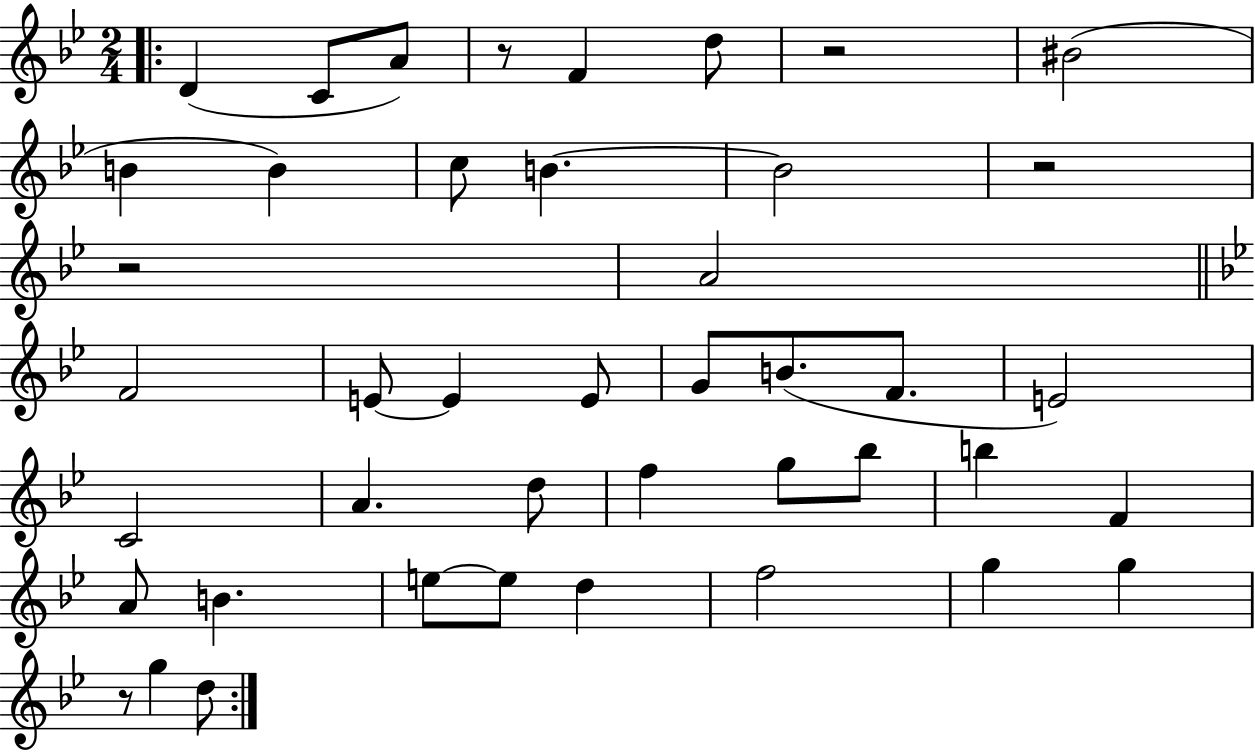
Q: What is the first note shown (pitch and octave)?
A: D4